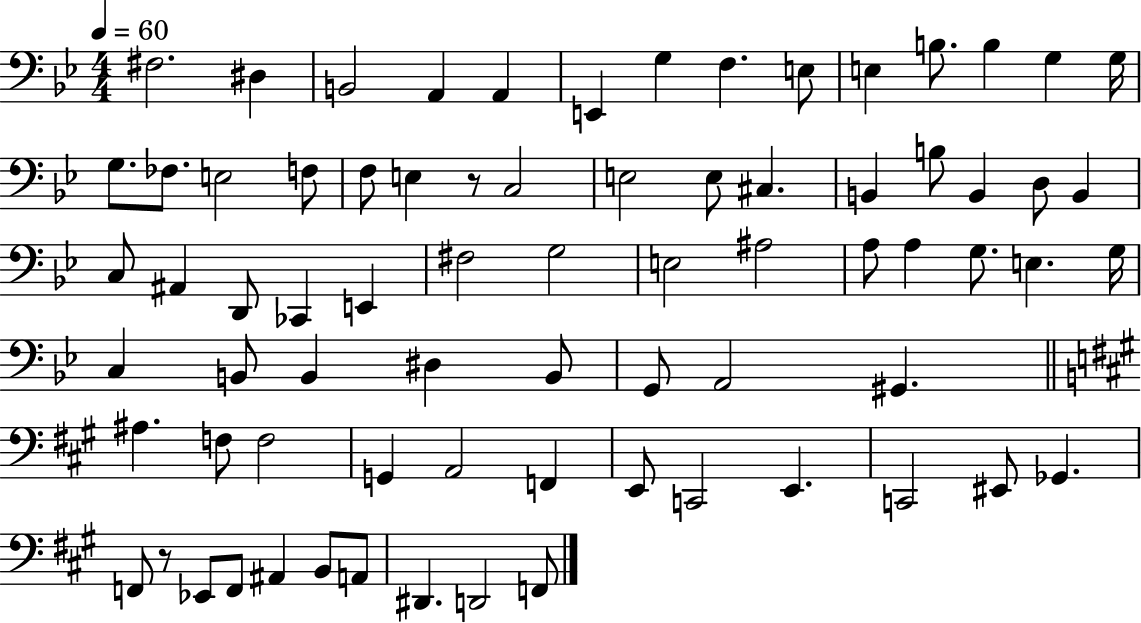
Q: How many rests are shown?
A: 2